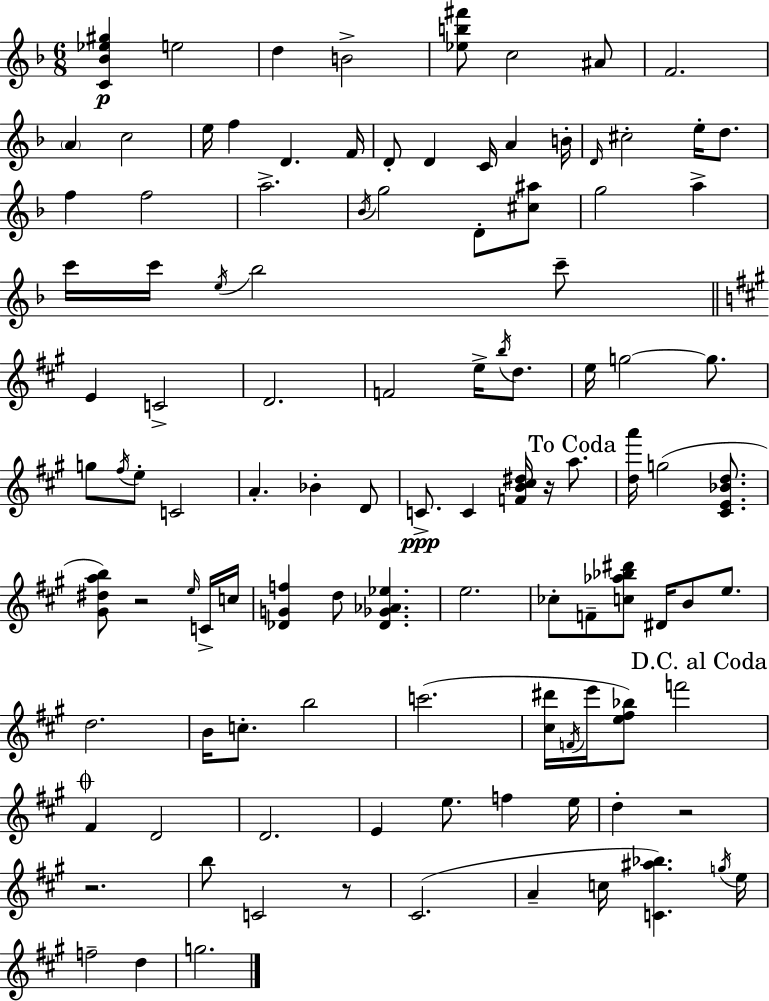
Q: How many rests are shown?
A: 5